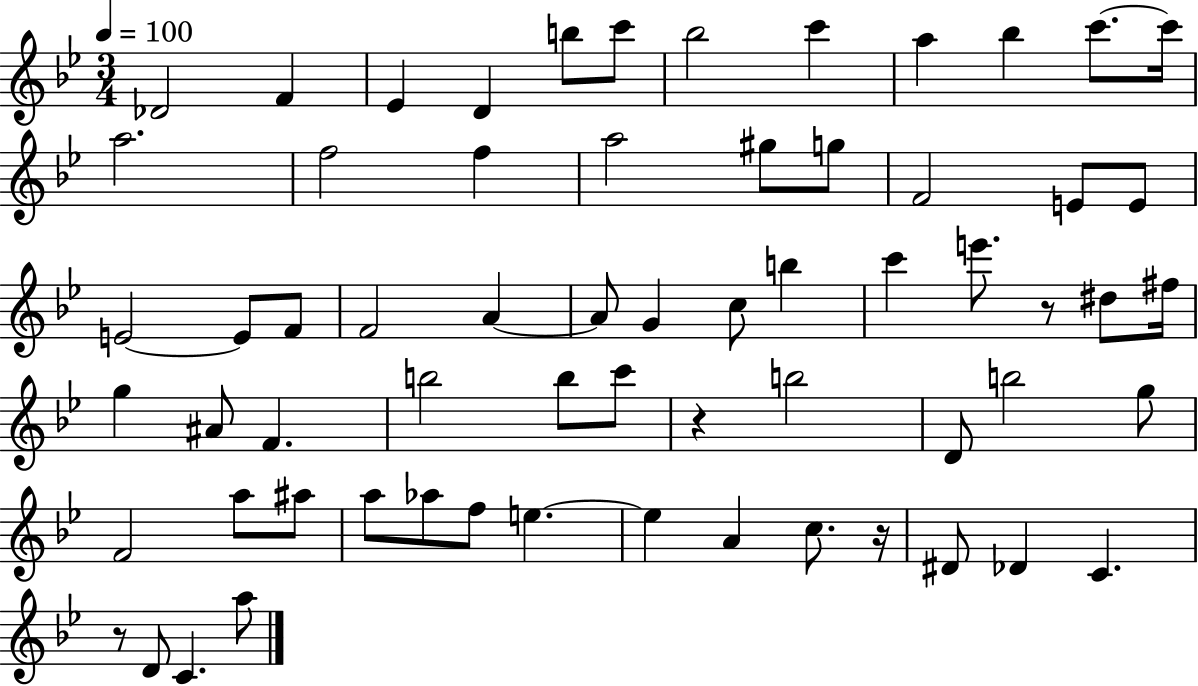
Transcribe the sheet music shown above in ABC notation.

X:1
T:
M:3/4
L:1/8
Q:1/4=100
K:Bb
_D4 F2 | E2 D2 =b c' | b4 c'2 | a2 b2 c'3/2- c'/2 |
a6 | f4 f2 | a4 ^g =g | F4 =E =E |
=E4- =E F | F4 A2- | A G2 c =b2 | c'2 =e'3/2 z ^d ^f/2 |
g2 ^A F3 | =b4 =b c' | z2 =b4 | D =b4 g |
F4 a ^a | a _a f =e3- | =e2 A2 c3/2 z/2 | ^D _D2 C3 |
z D C3 a |]